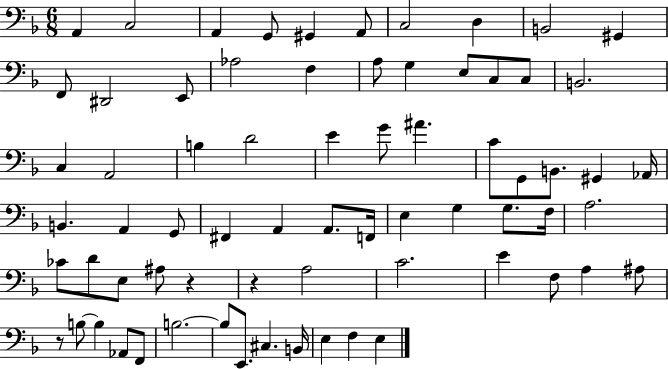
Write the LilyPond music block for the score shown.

{
  \clef bass
  \numericTimeSignature
  \time 6/8
  \key f \major
  a,4 c2 | a,4 g,8 gis,4 a,8 | c2 d4 | b,2 gis,4 | \break f,8 dis,2 e,8 | aes2 f4 | a8 g4 e8 c8 c8 | b,2. | \break c4 a,2 | b4 d'2 | e'4 g'8 ais'4. | c'8 g,8 b,8. gis,4 aes,16 | \break b,4. a,4 g,8 | fis,4 a,4 a,8. f,16 | e4 g4 g8. f16 | a2. | \break ces'8 d'8 e8 ais8 r4 | r4 a2 | c'2. | e'4 f8 a4 ais8 | \break r8 b8~ b4 aes,8 f,8 | b2.~ | b8 e,8. cis4. b,16 | e4 f4 e4 | \break \bar "|."
}